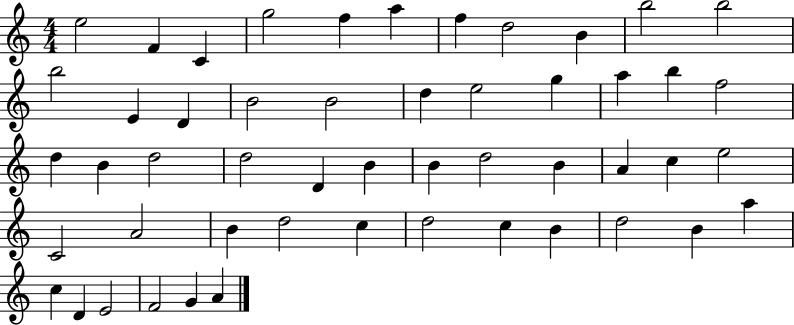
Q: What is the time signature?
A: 4/4